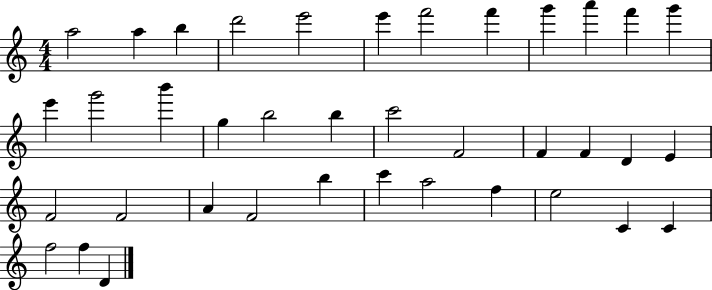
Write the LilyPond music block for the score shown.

{
  \clef treble
  \numericTimeSignature
  \time 4/4
  \key c \major
  a''2 a''4 b''4 | d'''2 e'''2 | e'''4 f'''2 f'''4 | g'''4 a'''4 f'''4 g'''4 | \break e'''4 g'''2 b'''4 | g''4 b''2 b''4 | c'''2 f'2 | f'4 f'4 d'4 e'4 | \break f'2 f'2 | a'4 f'2 b''4 | c'''4 a''2 f''4 | e''2 c'4 c'4 | \break f''2 f''4 d'4 | \bar "|."
}